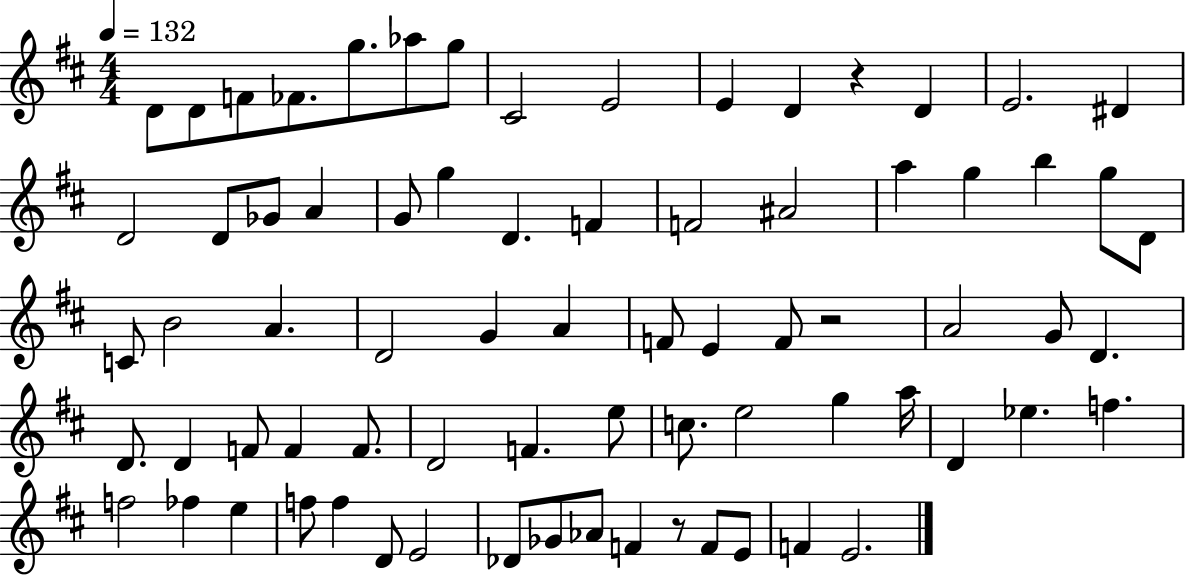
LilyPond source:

{
  \clef treble
  \numericTimeSignature
  \time 4/4
  \key d \major
  \tempo 4 = 132
  d'8 d'8 f'8 fes'8. g''8. aes''8 g''8 | cis'2 e'2 | e'4 d'4 r4 d'4 | e'2. dis'4 | \break d'2 d'8 ges'8 a'4 | g'8 g''4 d'4. f'4 | f'2 ais'2 | a''4 g''4 b''4 g''8 d'8 | \break c'8 b'2 a'4. | d'2 g'4 a'4 | f'8 e'4 f'8 r2 | a'2 g'8 d'4. | \break d'8. d'4 f'8 f'4 f'8. | d'2 f'4. e''8 | c''8. e''2 g''4 a''16 | d'4 ees''4. f''4. | \break f''2 fes''4 e''4 | f''8 f''4 d'8 e'2 | des'8 ges'8 aes'8 f'4 r8 f'8 e'8 | f'4 e'2. | \break \bar "|."
}